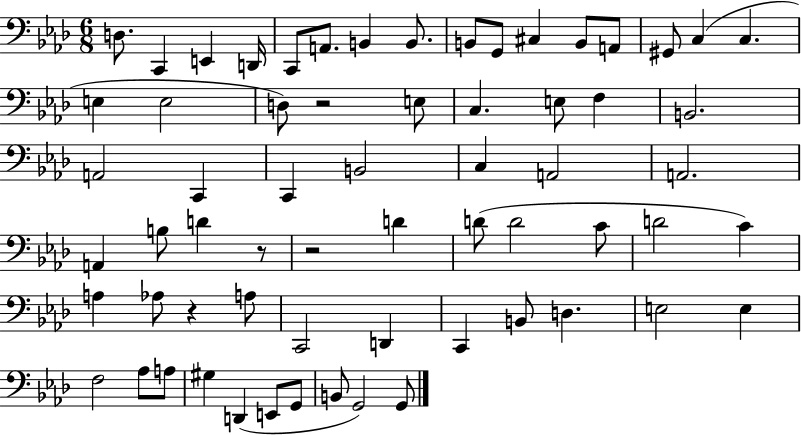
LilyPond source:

{
  \clef bass
  \numericTimeSignature
  \time 6/8
  \key aes \major
  d8. c,4 e,4 d,16 | c,8 a,8. b,4 b,8. | b,8 g,8 cis4 b,8 a,8 | gis,8 c4( c4. | \break e4 e2 | d8) r2 e8 | c4. e8 f4 | b,2. | \break a,2 c,4 | c,4 b,2 | c4 a,2 | a,2. | \break a,4 b8 d'4 r8 | r2 d'4 | d'8( d'2 c'8 | d'2 c'4) | \break a4 aes8 r4 a8 | c,2 d,4 | c,4 b,8 d4. | e2 e4 | \break f2 aes8 a8 | gis4 d,4( e,8 g,8 | b,8 g,2) g,8 | \bar "|."
}